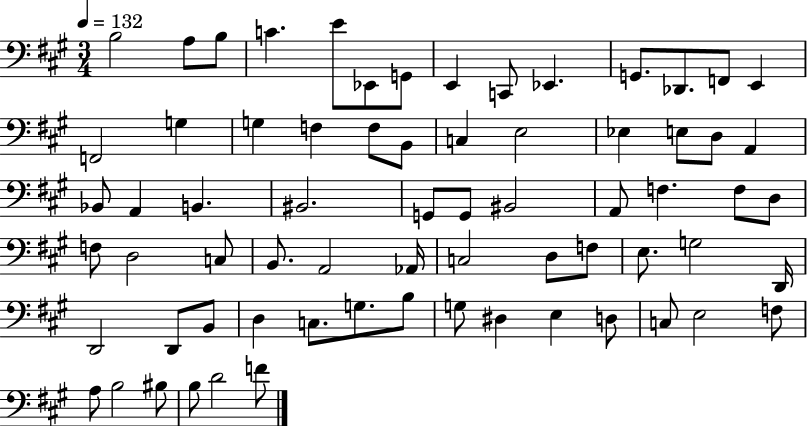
X:1
T:
M:3/4
L:1/8
Q:1/4=132
K:A clef=bass
B,4 A, B, | =C3 E _E,, =G,, | E,,2 =C,, _E,,3 | =G,,3/2 _D,,3/2 =F,, E,,2 |
=F,,4 =G,2 | =G,2 =F,2 =F, B,, | =C,2 E,4 | _E,2 =E, D, A,,2 |
_B,, A,,2 =B,,3 | ^B,,6 | =G,, =G,, ^B,,4 | A,, =F,3 =F, D, |
=F, D,4 =C, | B,,3/2 A,,4 _A,,/2 | =C,4 D, =F, | E,3/2 =G,4 D,,/2 |
D,,4 D,, B,, | D,2 =C,3/2 =G,3/2 B, | =G, ^D,2 E,2 =D, | =C, E,4 =F, |
A, B,4 ^B, | B, D4 =F |]